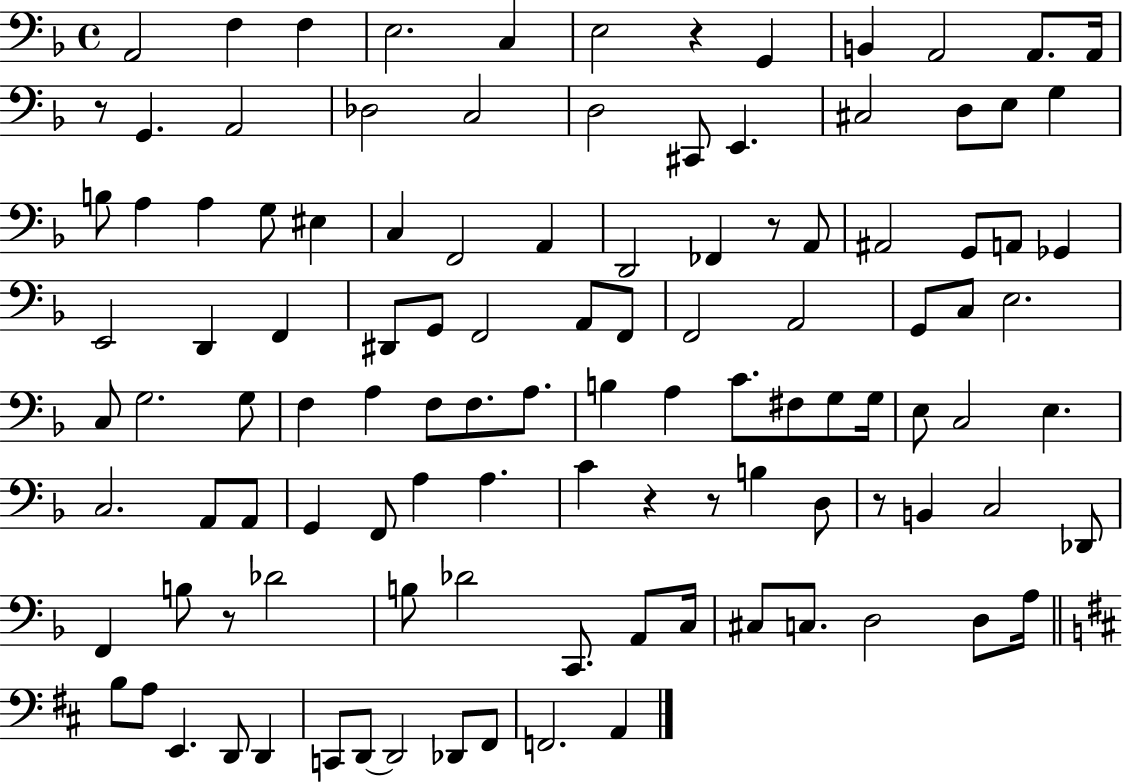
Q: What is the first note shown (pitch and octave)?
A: A2